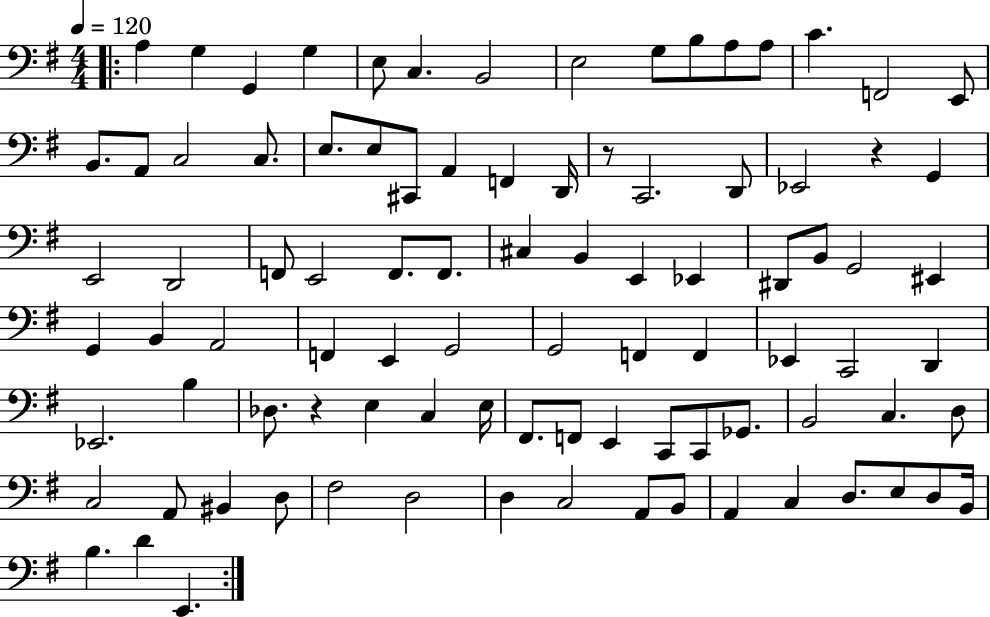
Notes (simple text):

A3/q G3/q G2/q G3/q E3/e C3/q. B2/h E3/h G3/e B3/e A3/e A3/e C4/q. F2/h E2/e B2/e. A2/e C3/h C3/e. E3/e. E3/e C#2/e A2/q F2/q D2/s R/e C2/h. D2/e Eb2/h R/q G2/q E2/h D2/h F2/e E2/h F2/e. F2/e. C#3/q B2/q E2/q Eb2/q D#2/e B2/e G2/h E#2/q G2/q B2/q A2/h F2/q E2/q G2/h G2/h F2/q F2/q Eb2/q C2/h D2/q Eb2/h. B3/q Db3/e. R/q E3/q C3/q E3/s F#2/e. F2/e E2/q C2/e C2/e Gb2/e. B2/h C3/q. D3/e C3/h A2/e B#2/q D3/e F#3/h D3/h D3/q C3/h A2/e B2/e A2/q C3/q D3/e. E3/e D3/e B2/s B3/q. D4/q E2/q.